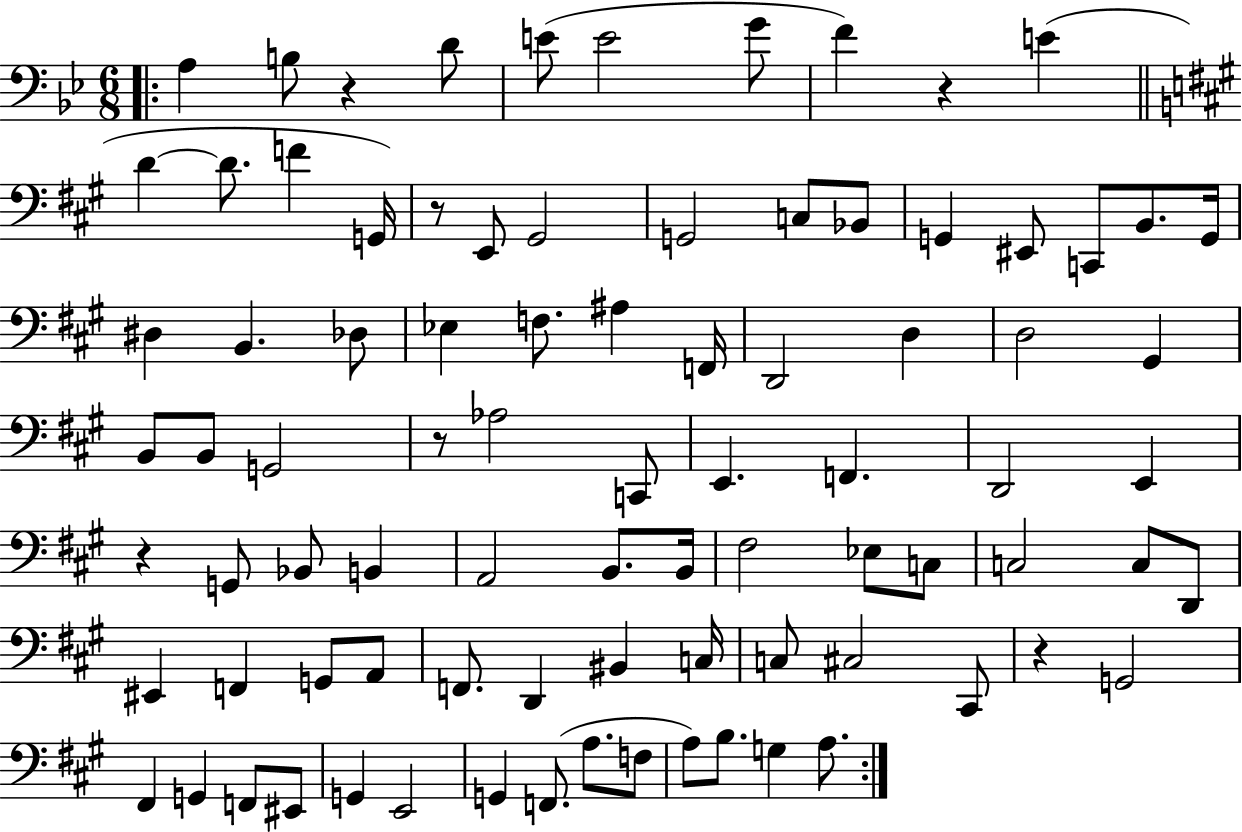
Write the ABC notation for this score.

X:1
T:
M:6/8
L:1/8
K:Bb clef=bass
|: A,2 =B, z2 D | (=E =E4 G | F2) z2 (=E2 ||
K:A clef=bass
D2- D3/2 =F2 =G,,/2) | z E,, G,,4 | =G,,4 =C, _B,, | =G,,2 ^E,, =C,, B,,3/2 =G,,/2 |
^D,2 B,,3 _D, | _E,2 =F,3/2 ^A,2 =F,,/2 | D,,4 D,2 | D,4 G,,2 |
B,, B,, =G,,4 | z _A,4 =C,, | E,,3 =F,,3 | D,,4 E,,2 |
z2 =G,, _B,, =B,,2 | A,,4 B,,3/2 B,,/2 | F,4 _E, =C, | =C,4 =C, D,, |
^E,,2 =F,,2 =G,, A,, | =F,,3/2 D,,2 ^B,,2 =C,/2 | =C, ^C,4 ^C,, | z2 =G,,4 |
F,,2 =G,,2 =F,, ^E,, | =G,,2 E,,4 | =G,,2 (=F,,3/2 A,3/2 =F, | A,) B,3/2 =G,2 A,3/2 :|